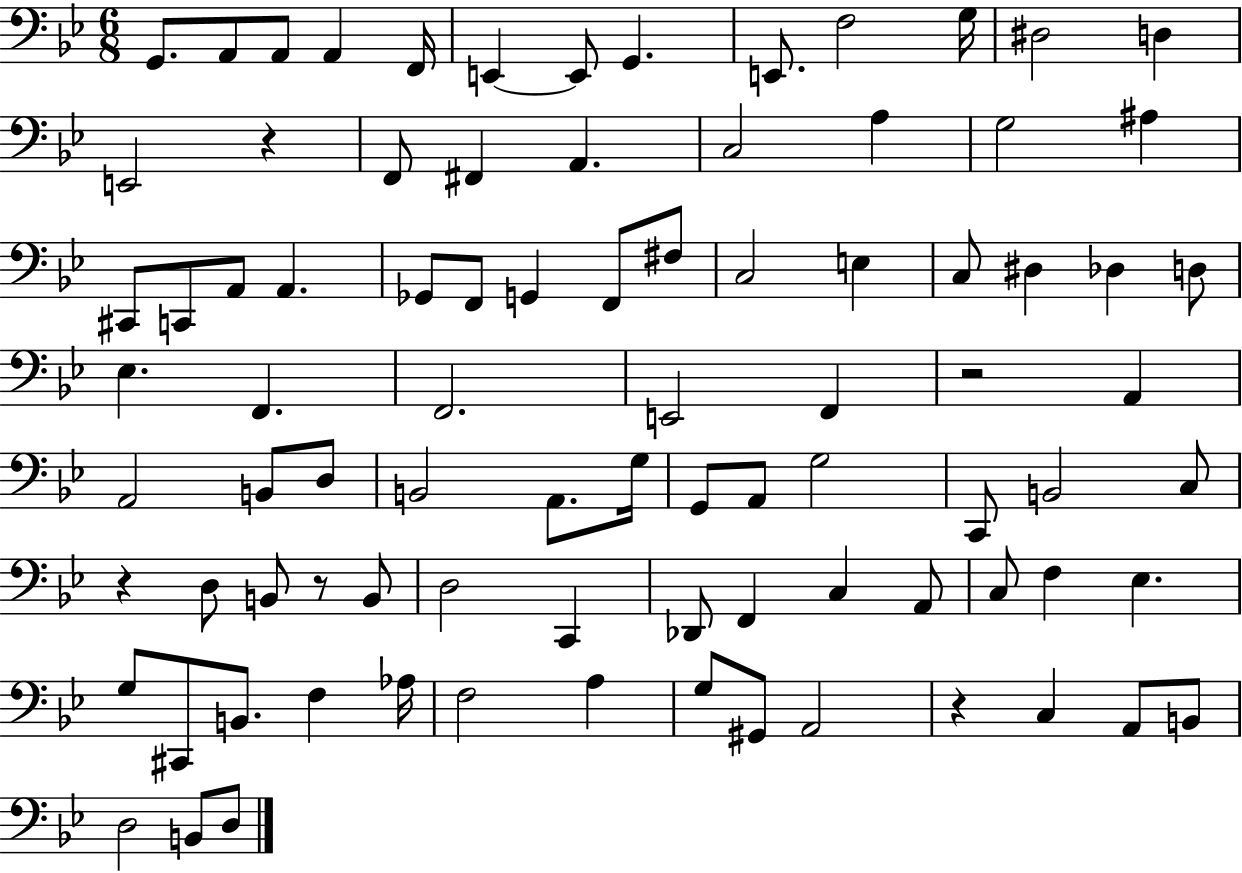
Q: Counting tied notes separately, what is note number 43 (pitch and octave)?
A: A2